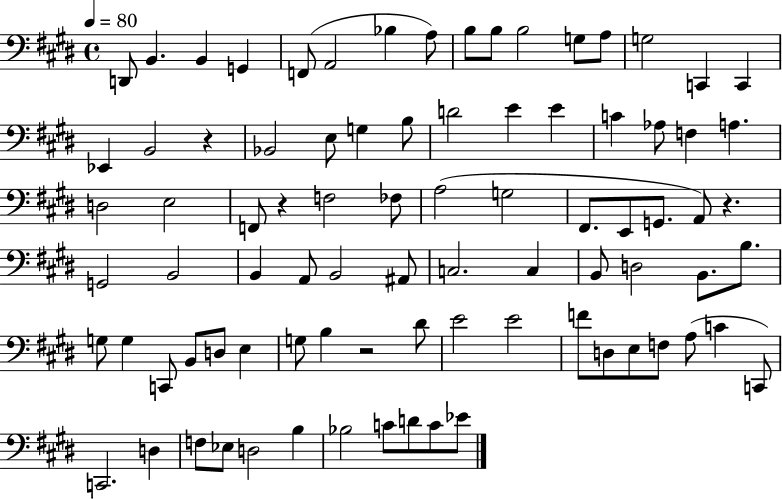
D2/e B2/q. B2/q G2/q F2/e A2/h Bb3/q A3/e B3/e B3/e B3/h G3/e A3/e G3/h C2/q C2/q Eb2/q B2/h R/q Bb2/h E3/e G3/q B3/e D4/h E4/q E4/q C4/q Ab3/e F3/q A3/q. D3/h E3/h F2/e R/q F3/h Fb3/e A3/h G3/h F#2/e. E2/e G2/e. A2/e R/q. G2/h B2/h B2/q A2/e B2/h A#2/e C3/h. C3/q B2/e D3/h B2/e. B3/e. G3/e G3/q C2/e B2/e D3/e E3/q G3/e B3/q R/h D#4/e E4/h E4/h F4/e D3/e E3/e F3/e A3/e C4/q C2/e C2/h. D3/q F3/e Eb3/e D3/h B3/q Bb3/h C4/e D4/e C4/e Eb4/e